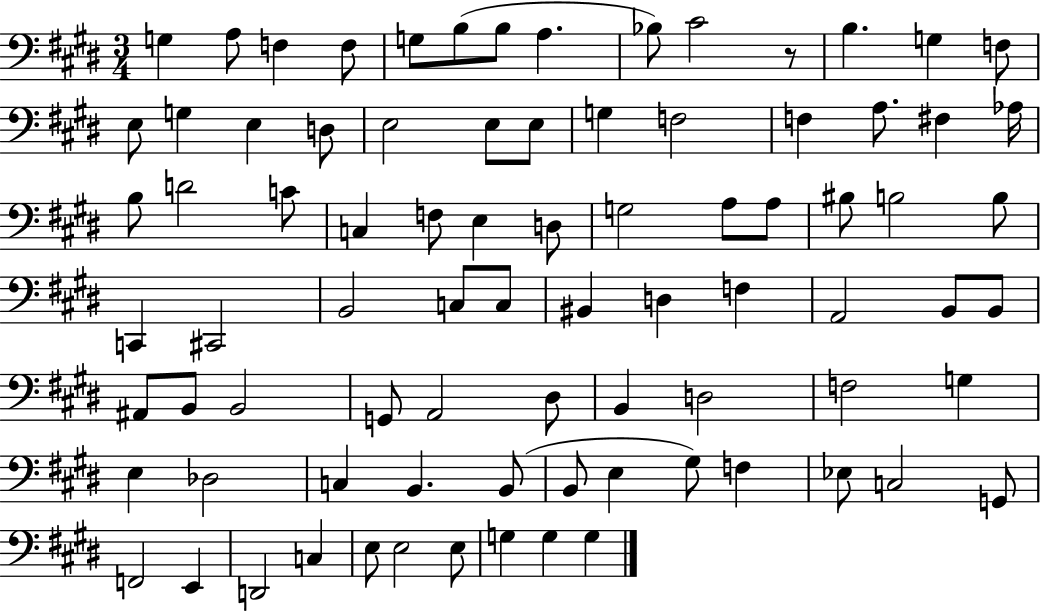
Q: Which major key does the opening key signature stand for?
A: E major